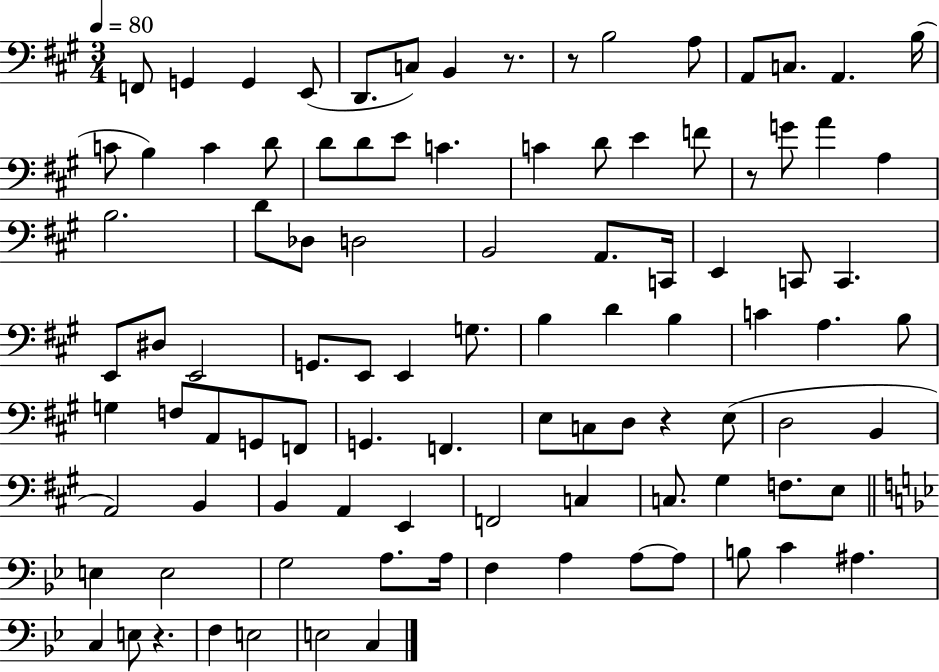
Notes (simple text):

F2/e G2/q G2/q E2/e D2/e. C3/e B2/q R/e. R/e B3/h A3/e A2/e C3/e. A2/q. B3/s C4/e B3/q C4/q D4/e D4/e D4/e E4/e C4/q. C4/q D4/e E4/q F4/e R/e G4/e A4/q A3/q B3/h. D4/e Db3/e D3/h B2/h A2/e. C2/s E2/q C2/e C2/q. E2/e D#3/e E2/h G2/e. E2/e E2/q G3/e. B3/q D4/q B3/q C4/q A3/q. B3/e G3/q F3/e A2/e G2/e F2/e G2/q. F2/q. E3/e C3/e D3/e R/q E3/e D3/h B2/q A2/h B2/q B2/q A2/q E2/q F2/h C3/q C3/e. G#3/q F3/e. E3/e E3/q E3/h G3/h A3/e. A3/s F3/q A3/q A3/e A3/e B3/e C4/q A#3/q. C3/q E3/e R/q. F3/q E3/h E3/h C3/q